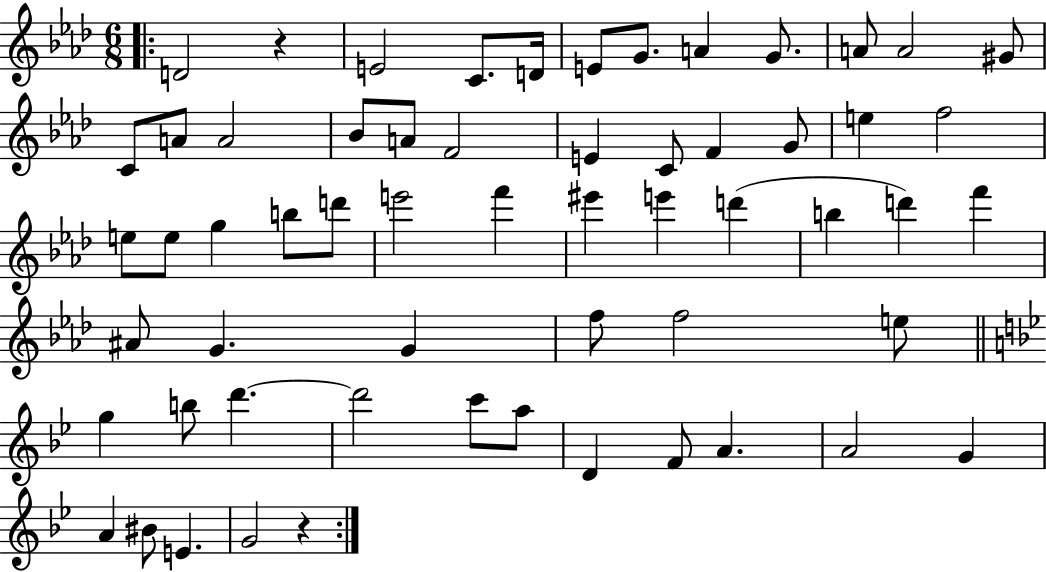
X:1
T:
M:6/8
L:1/8
K:Ab
|: =D4 z2 | =E4 C3/2 =D/2 | =E G3/2 =A2 G3/2 | =A =A4 ^G |
C =A =A4 | B =A F4 | =E2 C F2 G | =e2 f4 |
=e =e g2 =b =d' | =e'4 f'2 | ^e'2 =e'2 (=d'2 | =b2 =d'2) f'2 |
^A G3 G2 | f f4 =e ||
K:Bb
g2 =b d'3- | d'4 c' a | D2 F A3 | A4 G2 |
A2 ^B =E3 | G4 z2 :|